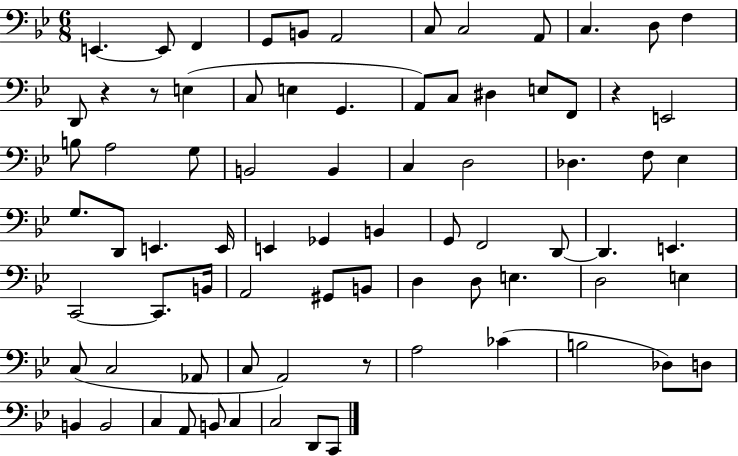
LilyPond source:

{
  \clef bass
  \numericTimeSignature
  \time 6/8
  \key bes \major
  e,4.~ e,8 f,4 | g,8 b,8 a,2 | c8 c2 a,8 | c4. d8 f4 | \break d,8 r4 r8 e4( | c8 e4 g,4. | a,8) c8 dis4 e8 f,8 | r4 e,2 | \break b8 a2 g8 | b,2 b,4 | c4 d2 | des4. f8 ees4 | \break g8. d,8 e,4. e,16 | e,4 ges,4 b,4 | g,8 f,2 d,8~ | d,4. e,4. | \break c,2~ c,8. b,16 | a,2 gis,8 b,8 | d4 d8 e4. | d2 e4 | \break c8( c2 aes,8 | c8 a,2) r8 | a2 ces'4( | b2 des8) d8 | \break b,4 b,2 | c4 a,8 b,8 c4 | c2 d,8 c,8 | \bar "|."
}